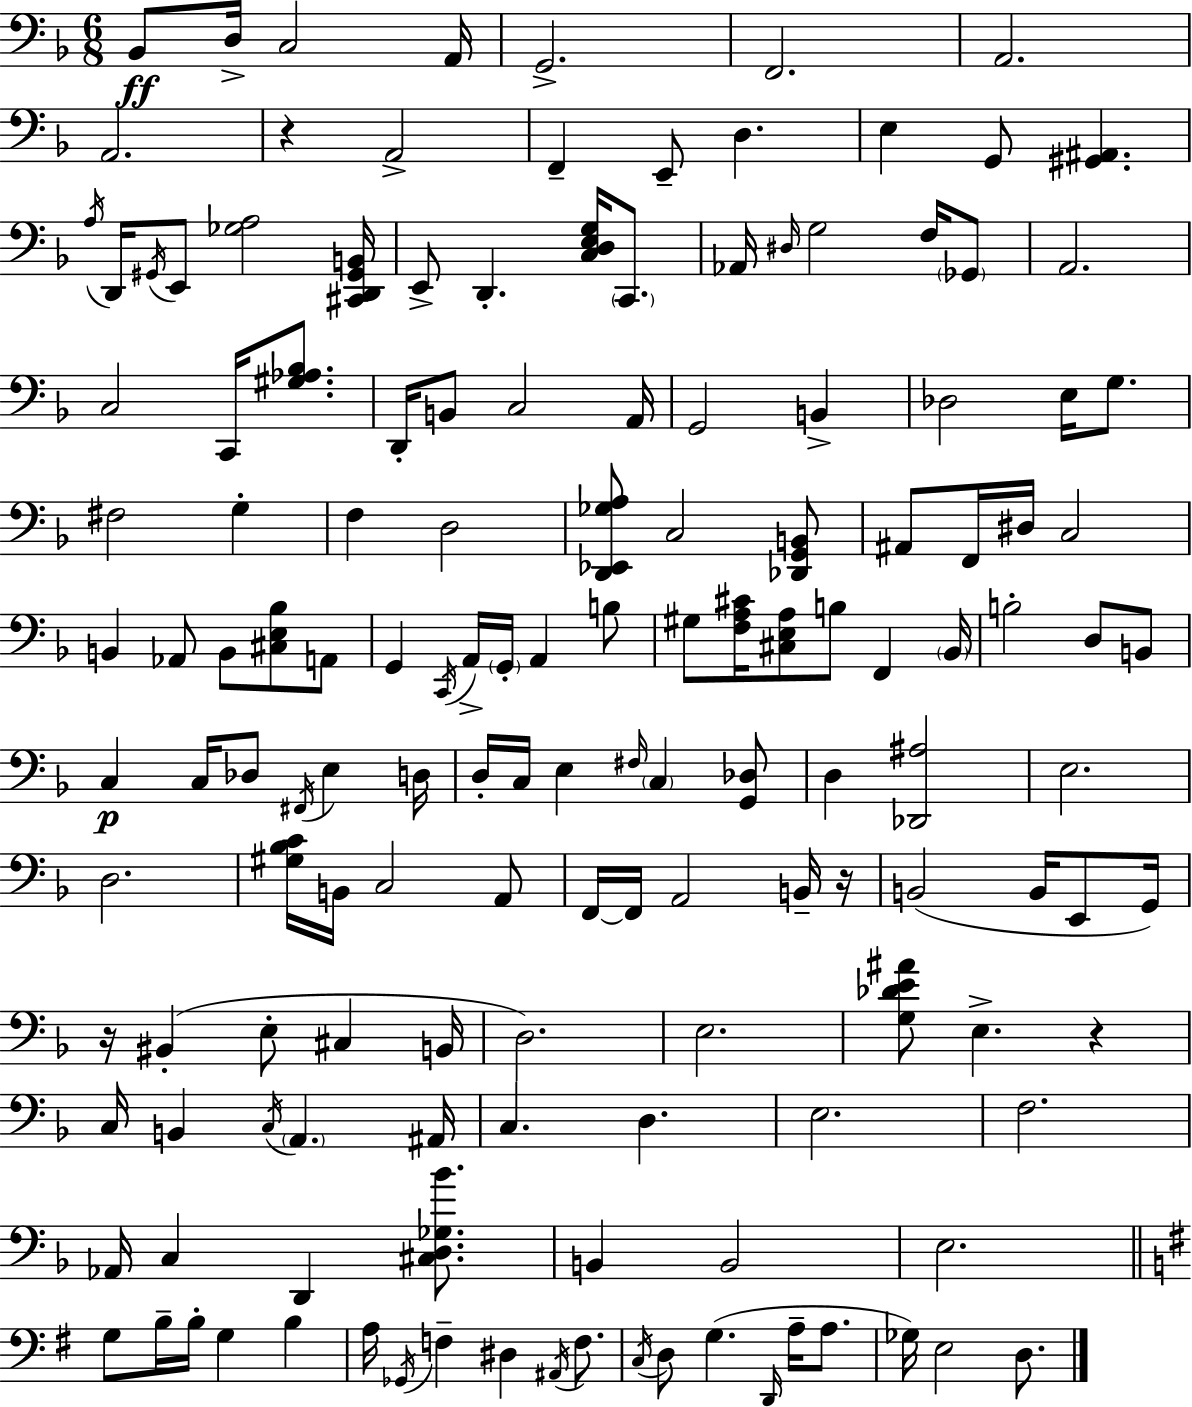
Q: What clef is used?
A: bass